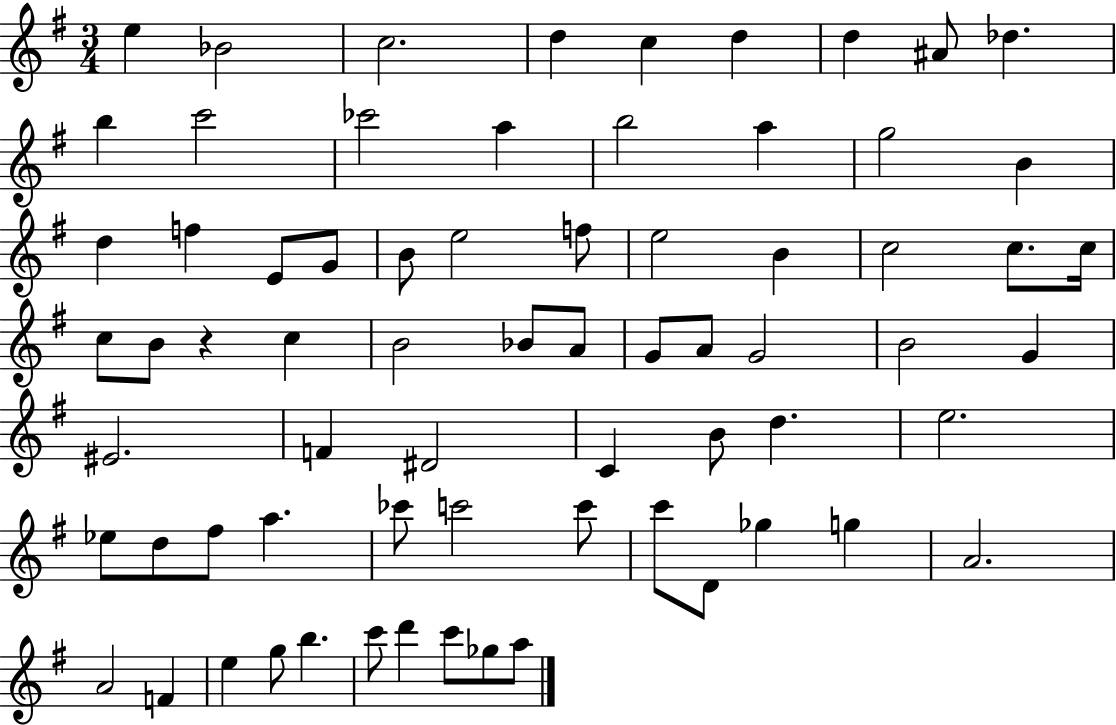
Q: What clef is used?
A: treble